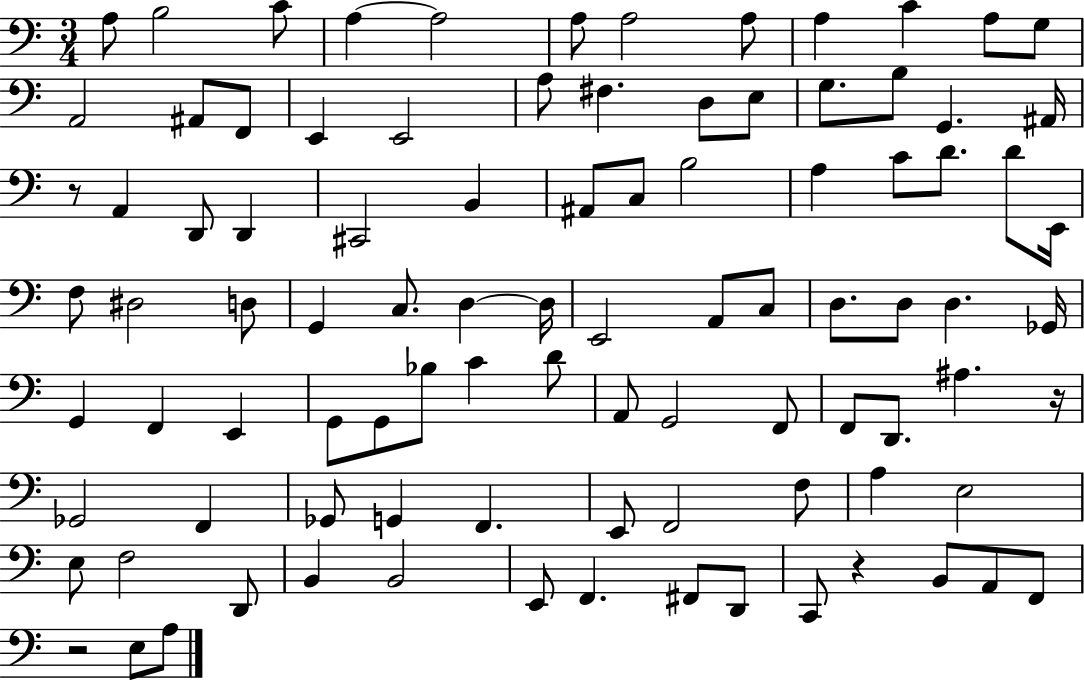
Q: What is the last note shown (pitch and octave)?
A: A3